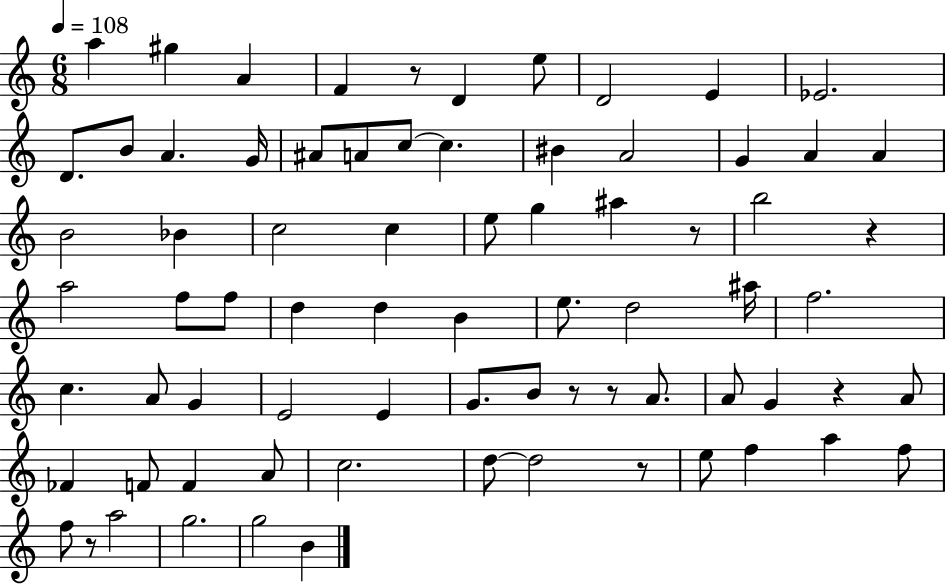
X:1
T:
M:6/8
L:1/8
Q:1/4=108
K:C
a2 ^g2 A2 | F2 z D2 e | D4 E2 | _E6 |
D3/2 B A3 G/2 | ^A =A c- c3 | ^B2 A4 | G2 A2 A2 |
B4 _B2 | c4 c2 | e g2 ^a2 z | b4 z2 |
a4 f f | d2 d2 B2 | e3/2 d4 ^a/2 | f6 |
c3 A G2 | E4 E2 | G3/2 B z z A3/2 | A G2 z2 A |
_F2 =F =F2 A | c6 | d- d4 z | e f2 a2 f |
f z a4 | g6 | g4 B2 |]